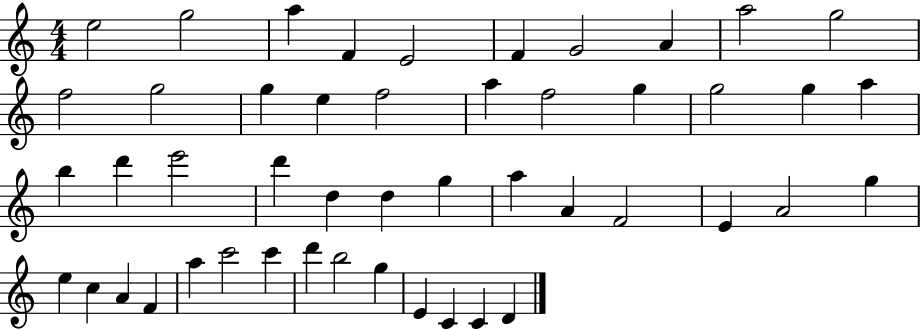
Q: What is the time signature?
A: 4/4